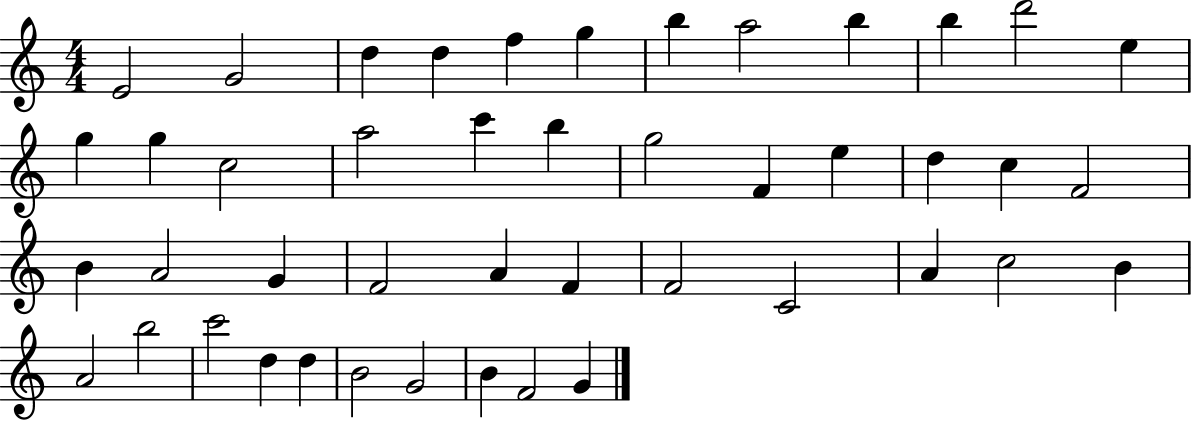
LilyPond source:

{
  \clef treble
  \numericTimeSignature
  \time 4/4
  \key c \major
  e'2 g'2 | d''4 d''4 f''4 g''4 | b''4 a''2 b''4 | b''4 d'''2 e''4 | \break g''4 g''4 c''2 | a''2 c'''4 b''4 | g''2 f'4 e''4 | d''4 c''4 f'2 | \break b'4 a'2 g'4 | f'2 a'4 f'4 | f'2 c'2 | a'4 c''2 b'4 | \break a'2 b''2 | c'''2 d''4 d''4 | b'2 g'2 | b'4 f'2 g'4 | \break \bar "|."
}